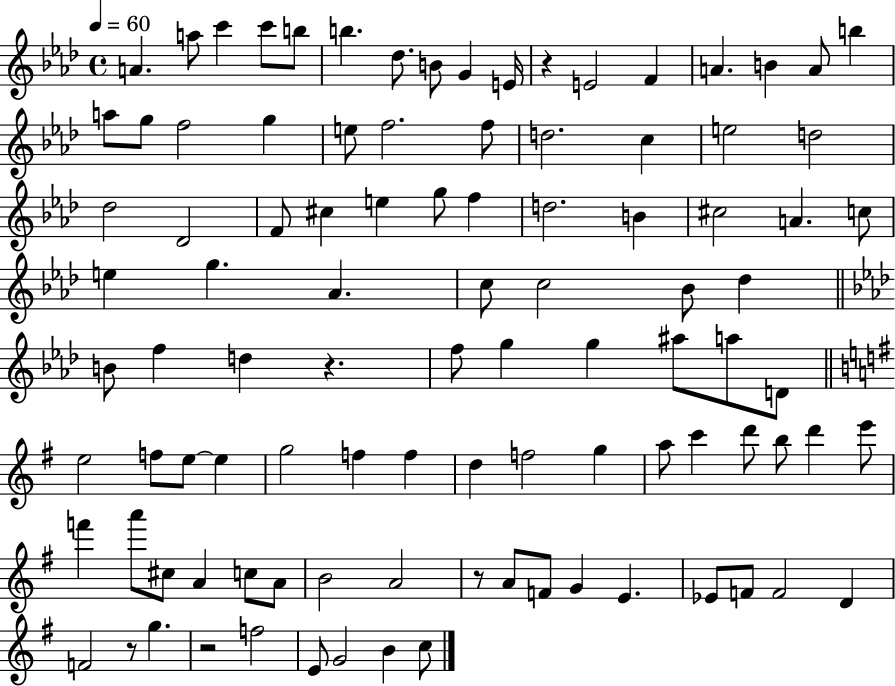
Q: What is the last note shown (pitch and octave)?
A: C5